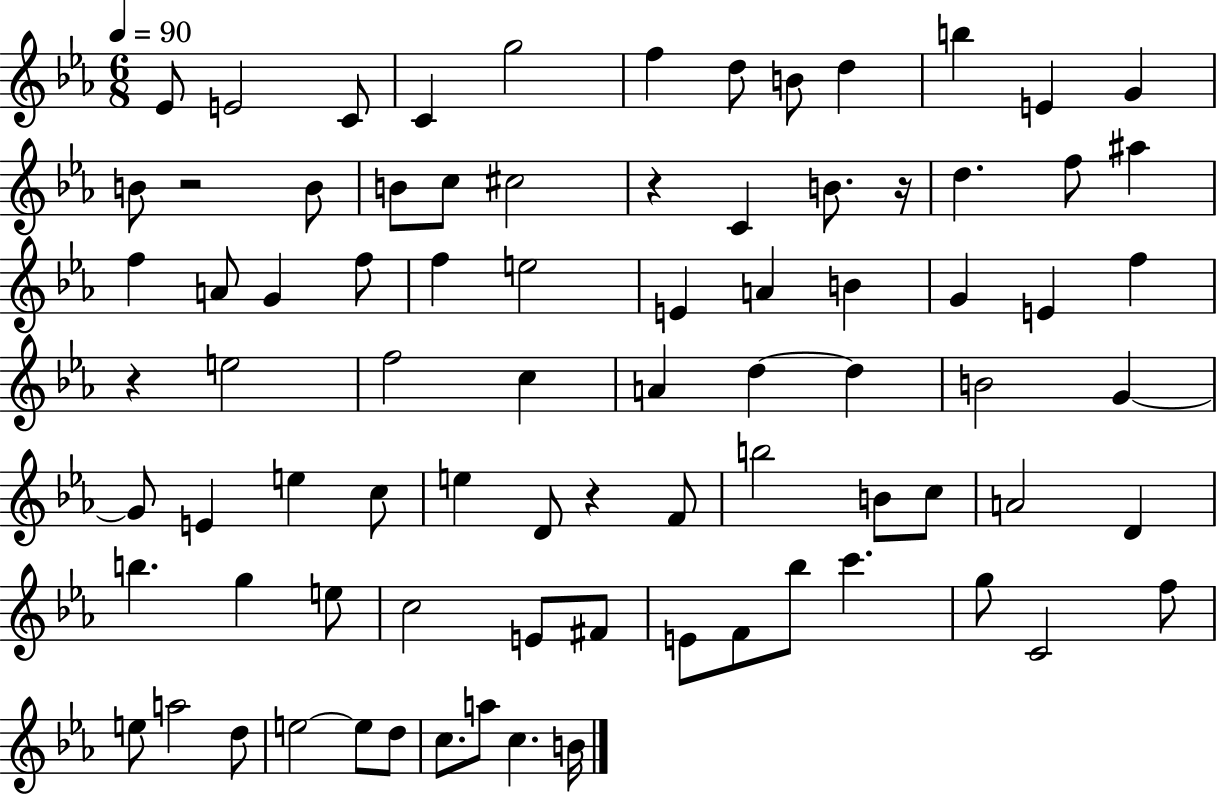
Eb4/e E4/h C4/e C4/q G5/h F5/q D5/e B4/e D5/q B5/q E4/q G4/q B4/e R/h B4/e B4/e C5/e C#5/h R/q C4/q B4/e. R/s D5/q. F5/e A#5/q F5/q A4/e G4/q F5/e F5/q E5/h E4/q A4/q B4/q G4/q E4/q F5/q R/q E5/h F5/h C5/q A4/q D5/q D5/q B4/h G4/q G4/e E4/q E5/q C5/e E5/q D4/e R/q F4/e B5/h B4/e C5/e A4/h D4/q B5/q. G5/q E5/e C5/h E4/e F#4/e E4/e F4/e Bb5/e C6/q. G5/e C4/h F5/e E5/e A5/h D5/e E5/h E5/e D5/e C5/e. A5/e C5/q. B4/s